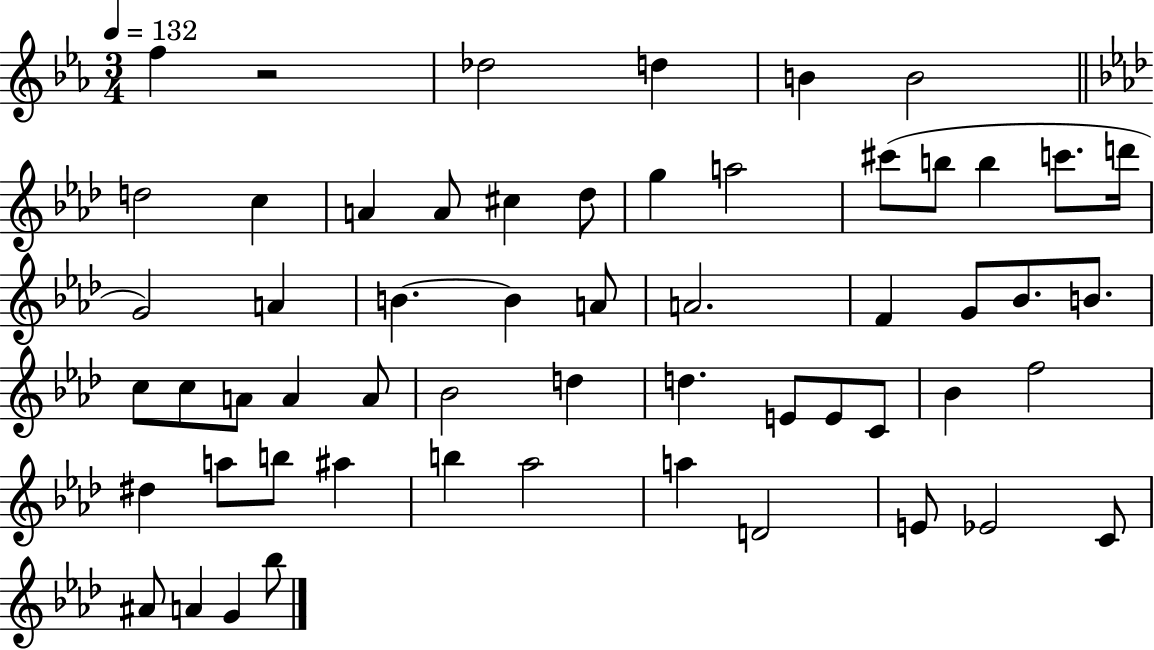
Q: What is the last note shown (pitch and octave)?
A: Bb5